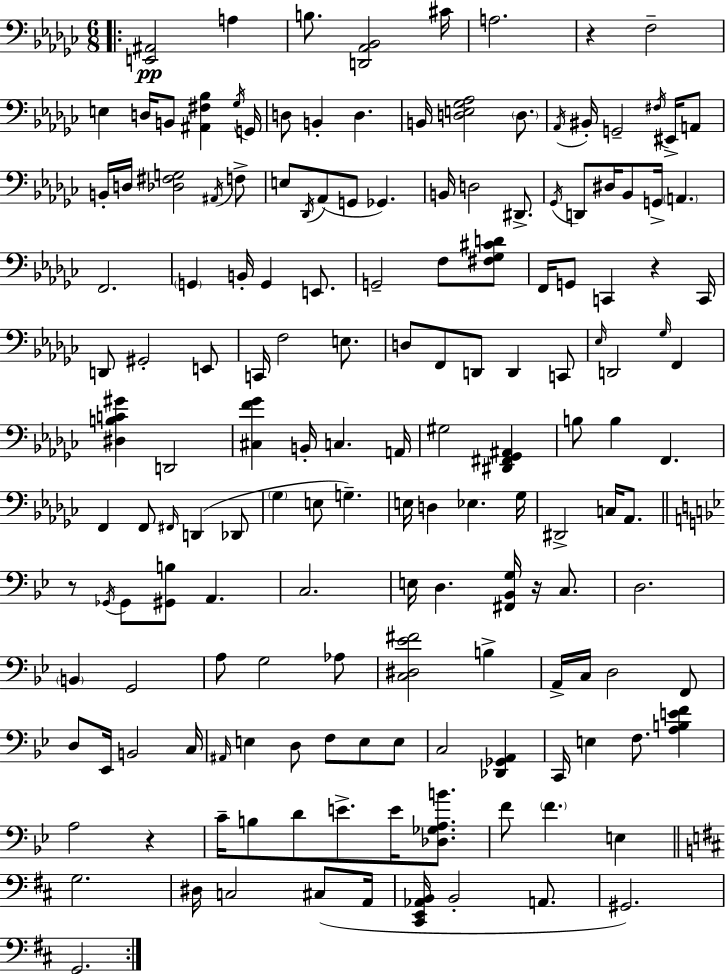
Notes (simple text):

[E2,A#2]/h A3/q B3/e. [D2,Ab2,Bb2]/h C#4/s A3/h. R/q F3/h E3/q D3/s B2/e [A#2,F#3,Bb3]/q {Gb3/s} G2/s D3/e B2/q D3/q. B2/s [D3,E3,Gb3,Ab3]/h D3/e. {Ab2/s} B#2/s G2/h {F#3/s} E#2/s A2/e B2/s D3/s [Db3,F#3,G3]/h {A#2/s} F3/e E3/e {Db2/s} Ab2/e G2/e Gb2/q. B2/s D3/h D#2/e. {Gb2/s} D2/e D#3/s Bb2/e G2/s A2/q. F2/h. G2/q B2/s G2/q E2/e. G2/h F3/e [F#3,Gb3,C#4,D4]/e F2/s G2/e C2/q R/q C2/s D2/e G#2/h E2/e C2/s F3/h E3/e. D3/e F2/e D2/e D2/q C2/e {Eb3/s} D2/h {Gb3/s} F2/q [D#3,B3,C4,G#4]/q D2/h [C#3,F4,Gb4]/q B2/s C3/q. A2/s G#3/h [D#2,F#2,Gb2,A#2]/q B3/e B3/q F2/q. F2/q F2/e {F#2/s} D2/q Db2/e Gb3/q E3/e G3/q. E3/s D3/q Eb3/q. Gb3/s D#2/h C3/s Ab2/e. R/e {Gb2/s} Gb2/e [G#2,B3]/e A2/q. C3/h. E3/s D3/q. [F#2,Bb2,G3]/s R/s C3/e. D3/h. B2/q G2/h A3/e G3/h Ab3/e [C3,D#3,Eb4,F#4]/h B3/q A2/s C3/s D3/h F2/e D3/e Eb2/s B2/h C3/s {A#2/s} E3/q D3/e F3/e E3/e E3/e C3/h [Db2,Gb2,A2]/q C2/s E3/q F3/e. [A3,B3,E4,F4]/q A3/h R/q C4/s B3/e D4/e E4/e. E4/s [Db3,Gb3,A3,B4]/e. F4/e F4/q. E3/q G3/h. D#3/s C3/h C#3/e A2/s [C#2,E2,Ab2,B2]/s B2/h A2/e. G#2/h. G2/h.